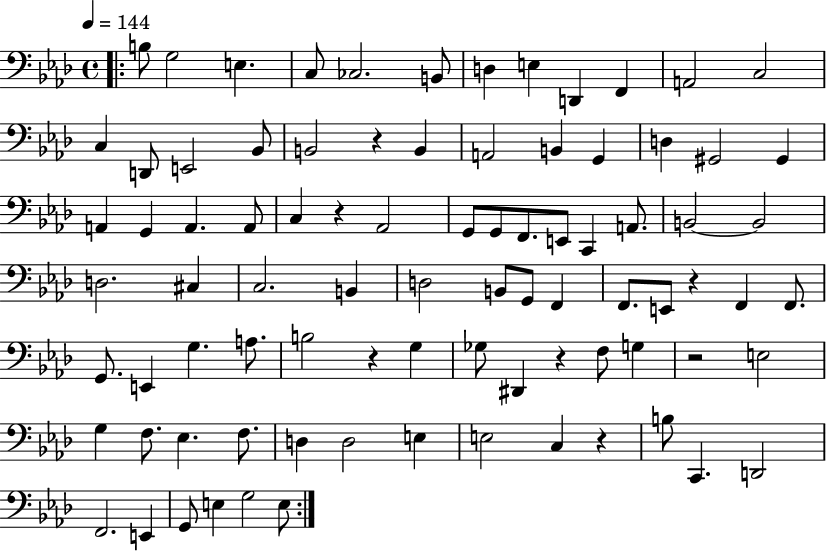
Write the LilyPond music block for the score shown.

{
  \clef bass
  \time 4/4
  \defaultTimeSignature
  \key aes \major
  \tempo 4 = 144
  \repeat volta 2 { \bar ".|:" b8 g2 e4. | c8 ces2. b,8 | d4 e4 d,4 f,4 | a,2 c2 | \break c4 d,8 e,2 bes,8 | b,2 r4 b,4 | a,2 b,4 g,4 | d4 gis,2 gis,4 | \break a,4 g,4 a,4. a,8 | c4 r4 aes,2 | g,8 g,8 f,8. e,8 c,4 a,8. | b,2~ b,2 | \break d2. cis4 | c2. b,4 | d2 b,8 g,8 f,4 | f,8. e,8 r4 f,4 f,8. | \break g,8. e,4 g4. a8. | b2 r4 g4 | ges8 dis,4 r4 f8 g4 | r2 e2 | \break g4 f8. ees4. f8. | d4 d2 e4 | e2 c4 r4 | b8 c,4. d,2 | \break f,2. e,4 | g,8 e4 g2 e8 | }
}